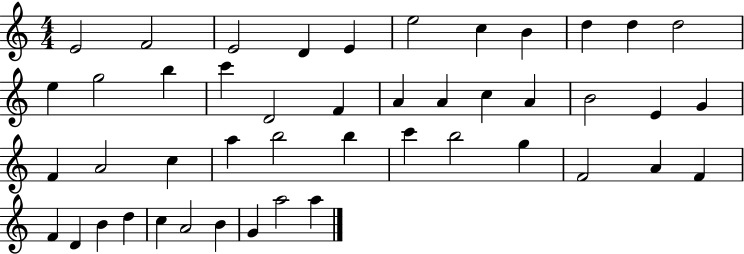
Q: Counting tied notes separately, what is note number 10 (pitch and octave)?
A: D5